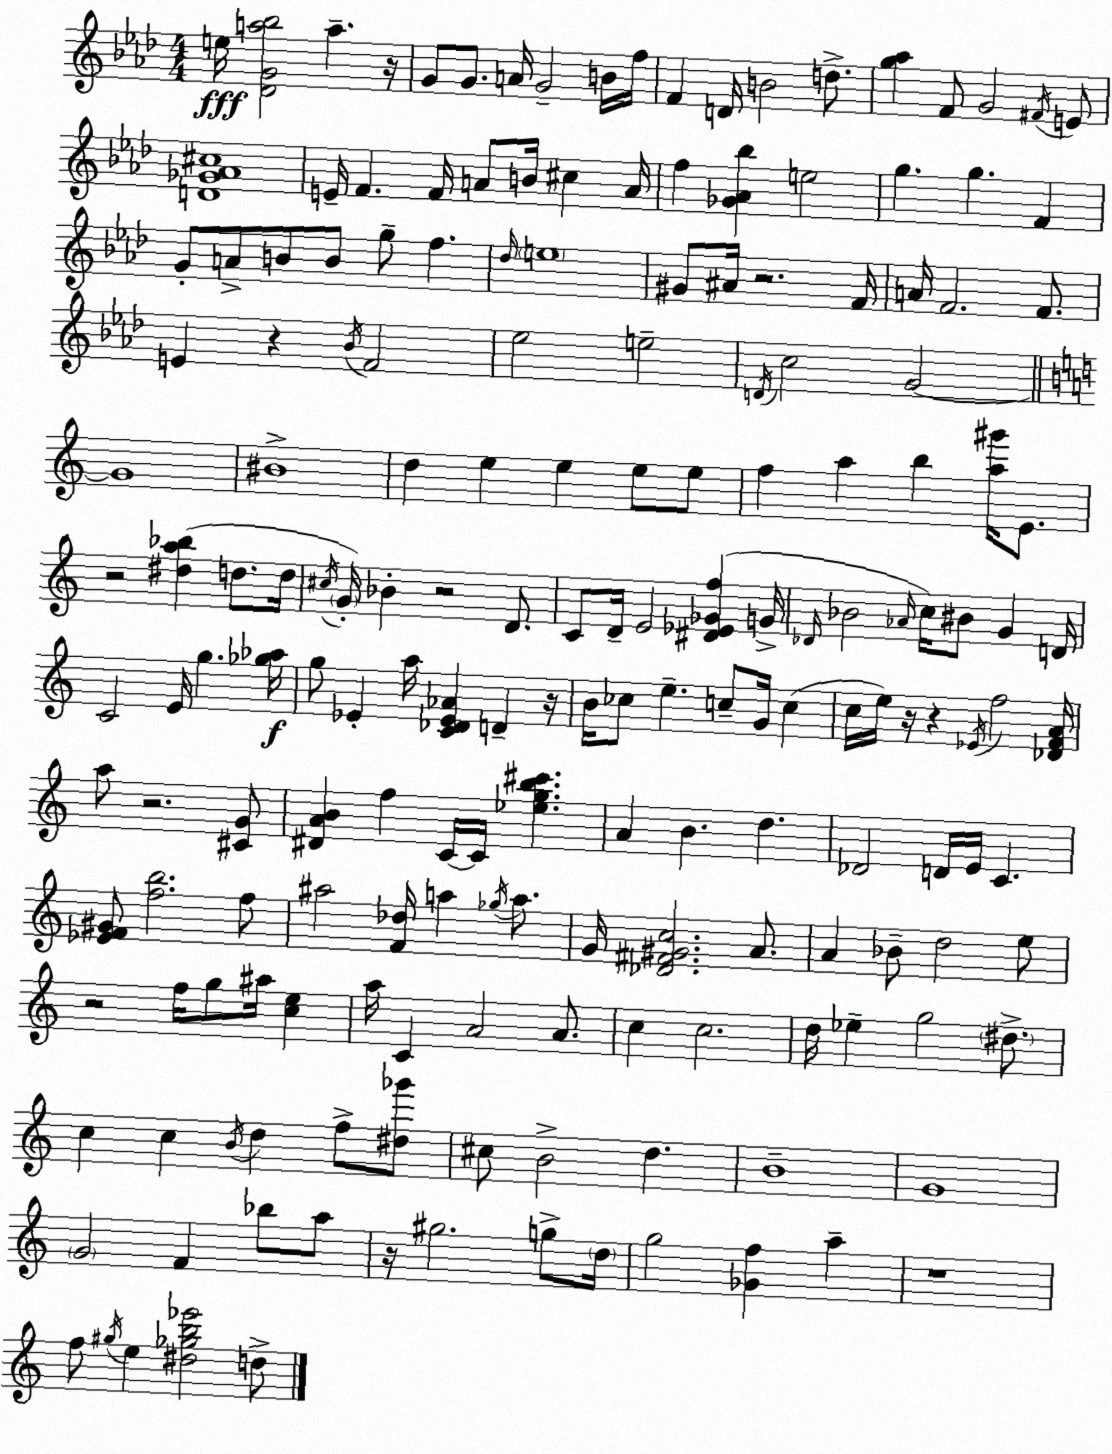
X:1
T:
M:4/4
L:1/8
K:Fm
!fff!=e/2 [DG=ab]4 !tenuto!=a3 z/2 | G G3/2 =A/2 !tenuto!G4 =B/2 f/2 | F2 =D/2 =B4 !accent!=d3/2 | [ga]2 F G4 {/^F/2} =E |
[=D_GA^c]8 | !tenuto!=E/2 F3 F/2 =A =B/2 ^c2 =A/2 | f2 [_GAb]2 =e4 | g3 g3 F2 |
.G !accent!=A =B =B !tenuto!g f3 | {d/2} =e8 | ^G ^A/2 z6 F/2 | =A/2 F6 F3/2 |
=E2 z2 {/B/2} F4 | e4 !tenuto!=e4 | {/=D/2} c4 G4- ||
K:C
G8 | !accent!^B8 | d2 e2 e2 e e | f2 a2 b2 [a^g']/2 E3/2 |
z4 ([^da_b]2 =d3/2 =d/2 | {/^c/2} .G/2) ._B2 z4 D3/2 | C !tenuto!D/2 E4 ([^D_E_Gf]2 !accent!=G/2 | {_D/2} _B4 {_A/2} c/2) ^B G2 =D/2 |
C4 E/2 g3 !f![_g_a]/2 | g ._E2 a/2 [C_D_E_A]2 !tenuto!=D2 z/2 | B/2 _c !tenuto!e3 !tenuto!=c G/2 (=c2 | c/2 e/2) z/2 z2 {/_E/2} f4 [_DFA]/2 |
a z6 [^CG] | [^DAB]2 f2 C/2- C/2 [_egb^c']3 | A2 B3 d3 | _D4 =D/2 E/2 C3 |
[_EF^G] [fb]6 f | ^a4 [F_d]/2 =a2 {/_g/2} =a3/2 | G/2 [_D^F^Gc]6 A3/2 | A2 !tenuto!_B d4 e |
z4 f/2 g ^a/2 [ce]2 | a/2 C2 A4 A3/2 | c2 c6 | d/2 !tenuto!_e2 g4 !accent!^d3/2 |
c2 c2 {/B/2} d2 !accent!f [^d_g'] | ^c !accent!B4 d3 | !tenuto!B8 | G8 |
G4 F2 _b a | z/2 ^g6 !accent!=g d/2 | g4 [_Gf]2 !tenuto!a2 | z8 |
f {/^g/2} e2 [^d_gb_e']4 !accent!=d |]